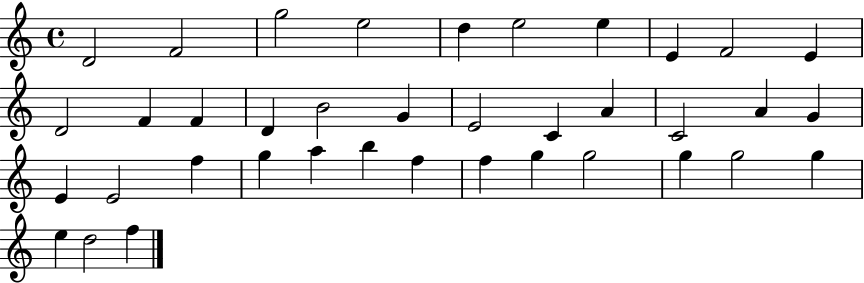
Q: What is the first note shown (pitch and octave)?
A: D4